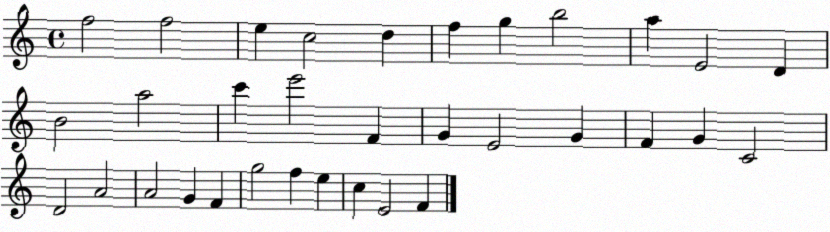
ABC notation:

X:1
T:
M:C
L:1/8
K:C
f4 f4 | e2 c4 d2 | f2 g2 b4 | a2 E4 D2 |
B4 a4 | c'2 e'4 F2 | G2 E4 G2 | F2 G2 C4 |
D4 A4 | A4 G2 F2 | g4 f2 e2 | c2 E4 F2 |]